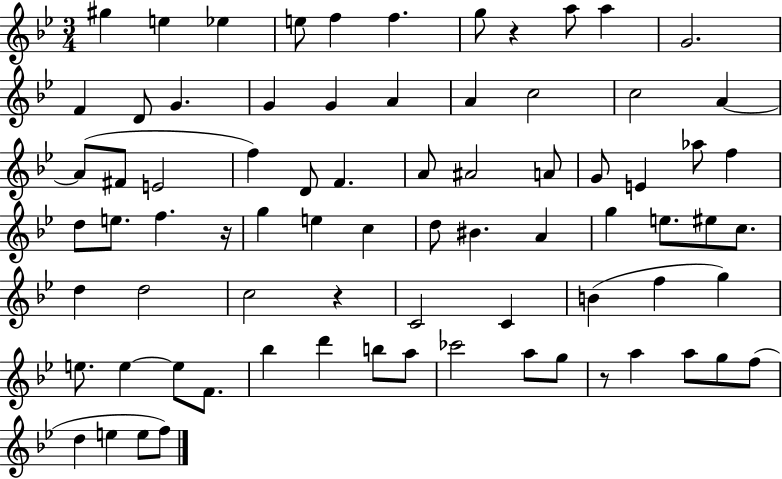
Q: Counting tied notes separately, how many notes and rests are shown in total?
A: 77